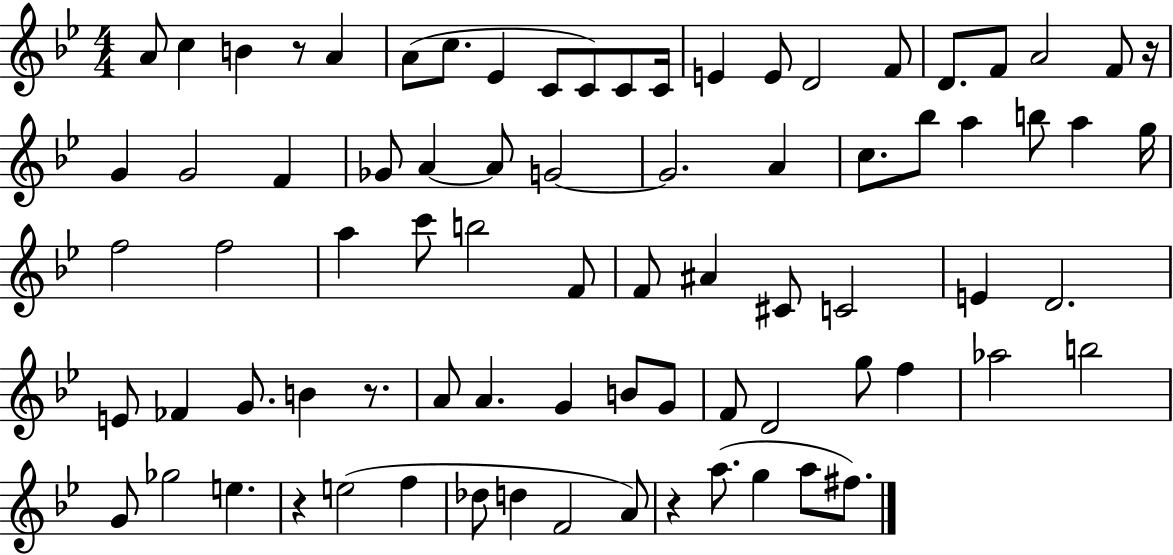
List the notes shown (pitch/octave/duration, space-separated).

A4/e C5/q B4/q R/e A4/q A4/e C5/e. Eb4/q C4/e C4/e C4/e C4/s E4/q E4/e D4/h F4/e D4/e. F4/e A4/h F4/e R/s G4/q G4/h F4/q Gb4/e A4/q A4/e G4/h G4/h. A4/q C5/e. Bb5/e A5/q B5/e A5/q G5/s F5/h F5/h A5/q C6/e B5/h F4/e F4/e A#4/q C#4/e C4/h E4/q D4/h. E4/e Fb4/q G4/e. B4/q R/e. A4/e A4/q. G4/q B4/e G4/e F4/e D4/h G5/e F5/q Ab5/h B5/h G4/e Gb5/h E5/q. R/q E5/h F5/q Db5/e D5/q F4/h A4/e R/q A5/e. G5/q A5/e F#5/e.